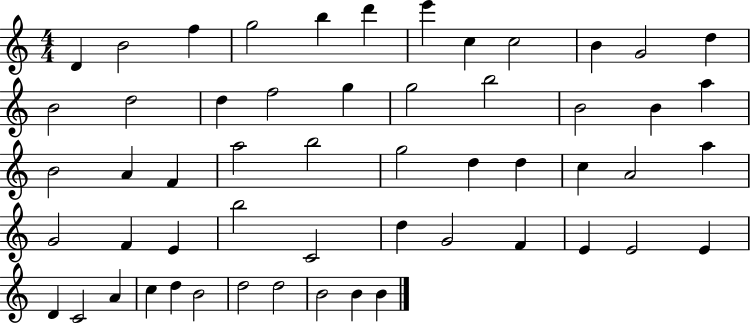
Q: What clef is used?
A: treble